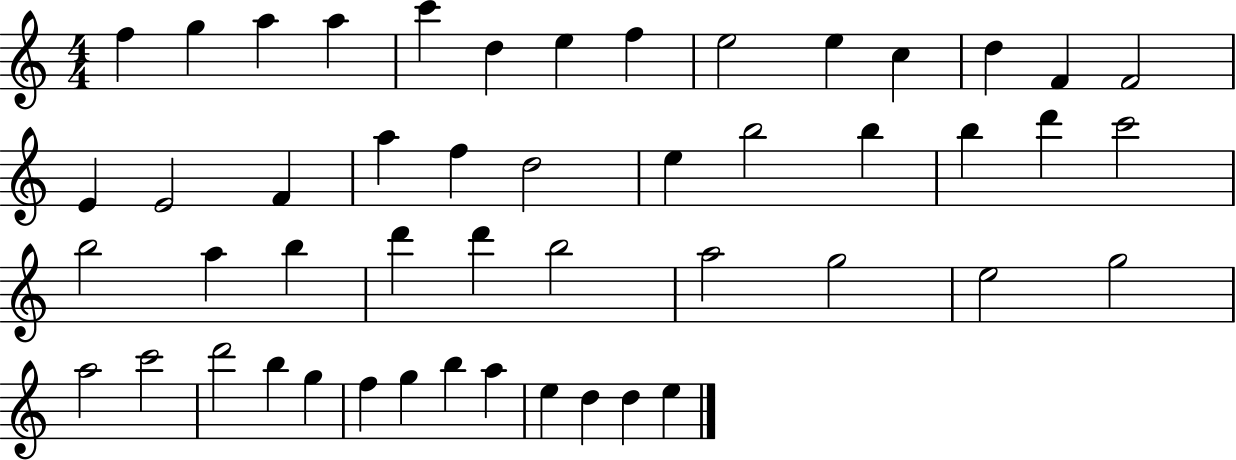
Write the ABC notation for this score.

X:1
T:
M:4/4
L:1/8
K:C
f2 g2 a2 a2 | c'2 d2 e2 f2 | e4 e2 c2 | d2 F2 F4 |
E2 E4 F2 | a2 f2 d4 | e2 b4 b2 | b2 d'2 c'4 |
b4 a2 b2 | d'2 d'2 b4 | a4 g4 | e4 g4 |
a4 c'4 | d'4 b2 g2 | f2 g2 b2 a2 | e2 d2 d2 e2 |]